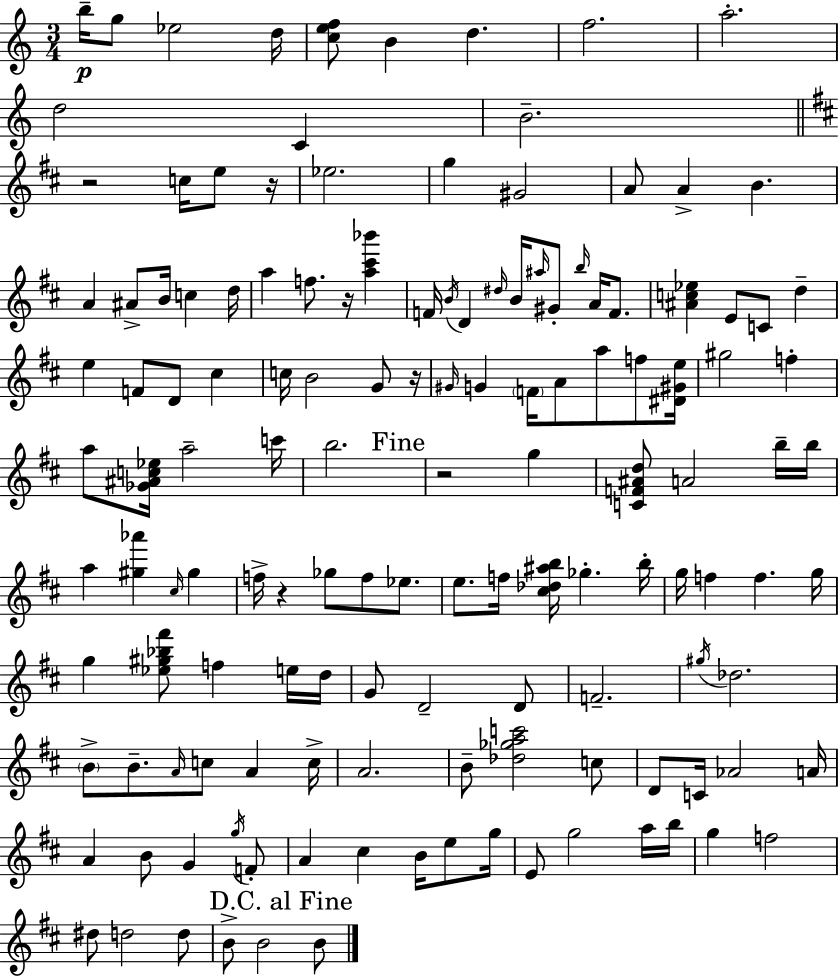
{
  \clef treble
  \numericTimeSignature
  \time 3/4
  \key c \major
  b''16--\p g''8 ees''2 d''16 | <c'' e'' f''>8 b'4 d''4. | f''2. | a''2.-. | \break d''2 c'4 | b'2.-- | \bar "||" \break \key d \major r2 c''16 e''8 r16 | ees''2. | g''4 gis'2 | a'8 a'4-> b'4. | \break a'4 ais'8-> b'16 c''4 d''16 | a''4 f''8. r16 <a'' cis''' bes'''>4 | f'16 \acciaccatura { b'16 } d'4 \grace { dis''16 } b'16 \grace { ais''16 } gis'8-. \grace { b''16 } a'16 f'8. | <ais' c'' ees''>4 e'8 c'8 d''4-- | \break e''4 f'8 d'8 cis''4 | c''16 b'2 g'8 r16 | \grace { gis'16 } g'4 \parenthesize f'16 a'8 a''8 f''8 <dis' gis' e''>16 | gis''2 f''4-. | \break a''8 <ges' ais' c'' ees''>16 a''2-- c'''16 | b''2. | \once \override Score.RehearsalMark.break-visibility = #begin-of-line-invisible \once \override Score.RehearsalMark.self-alignment-X = #RIGHT \mark "Fine" r2 g''4 | <c' f' ais' d''>8 a'2 b''16-- b''16 | \break a''4 <gis'' aes'''>4 \grace { cis''16 } gis''4 | f''16-> r4 ges''8 f''8 ees''8. | e''8. f''16 <cis'' des'' ais'' b''>16 ges''4.-. b''16-. | g''16 f''4 f''4. g''16 | \break g''4 <ees'' gis'' bes'' fis'''>8 f''4 e''16 d''16 | g'8 d'2-- d'8 | f'2.-- | \acciaccatura { gis''16 } des''2. | \break \parenthesize b'8-> b'8.-- \grace { a'16 } c''8 a'4 c''16-> | a'2. | b'8-- <des'' ges'' a'' c'''>2 c''8 | d'8 c'16 aes'2 a'16 | \break a'4 b'8 g'4 \acciaccatura { g''16 } f'8-. | a'4 cis''4 b'16 e''8 g''16 | e'8 g''2 a''16 b''16 | g''4 f''2 | \break dis''8 d''2 d''8 | b'8-> b'2 b'8 | \once \override Score.RehearsalMark.break-visibility = #begin-of-line-invisible \once \override Score.RehearsalMark.self-alignment-X = #RIGHT \mark "D.C. al Fine" \bar "|."
}